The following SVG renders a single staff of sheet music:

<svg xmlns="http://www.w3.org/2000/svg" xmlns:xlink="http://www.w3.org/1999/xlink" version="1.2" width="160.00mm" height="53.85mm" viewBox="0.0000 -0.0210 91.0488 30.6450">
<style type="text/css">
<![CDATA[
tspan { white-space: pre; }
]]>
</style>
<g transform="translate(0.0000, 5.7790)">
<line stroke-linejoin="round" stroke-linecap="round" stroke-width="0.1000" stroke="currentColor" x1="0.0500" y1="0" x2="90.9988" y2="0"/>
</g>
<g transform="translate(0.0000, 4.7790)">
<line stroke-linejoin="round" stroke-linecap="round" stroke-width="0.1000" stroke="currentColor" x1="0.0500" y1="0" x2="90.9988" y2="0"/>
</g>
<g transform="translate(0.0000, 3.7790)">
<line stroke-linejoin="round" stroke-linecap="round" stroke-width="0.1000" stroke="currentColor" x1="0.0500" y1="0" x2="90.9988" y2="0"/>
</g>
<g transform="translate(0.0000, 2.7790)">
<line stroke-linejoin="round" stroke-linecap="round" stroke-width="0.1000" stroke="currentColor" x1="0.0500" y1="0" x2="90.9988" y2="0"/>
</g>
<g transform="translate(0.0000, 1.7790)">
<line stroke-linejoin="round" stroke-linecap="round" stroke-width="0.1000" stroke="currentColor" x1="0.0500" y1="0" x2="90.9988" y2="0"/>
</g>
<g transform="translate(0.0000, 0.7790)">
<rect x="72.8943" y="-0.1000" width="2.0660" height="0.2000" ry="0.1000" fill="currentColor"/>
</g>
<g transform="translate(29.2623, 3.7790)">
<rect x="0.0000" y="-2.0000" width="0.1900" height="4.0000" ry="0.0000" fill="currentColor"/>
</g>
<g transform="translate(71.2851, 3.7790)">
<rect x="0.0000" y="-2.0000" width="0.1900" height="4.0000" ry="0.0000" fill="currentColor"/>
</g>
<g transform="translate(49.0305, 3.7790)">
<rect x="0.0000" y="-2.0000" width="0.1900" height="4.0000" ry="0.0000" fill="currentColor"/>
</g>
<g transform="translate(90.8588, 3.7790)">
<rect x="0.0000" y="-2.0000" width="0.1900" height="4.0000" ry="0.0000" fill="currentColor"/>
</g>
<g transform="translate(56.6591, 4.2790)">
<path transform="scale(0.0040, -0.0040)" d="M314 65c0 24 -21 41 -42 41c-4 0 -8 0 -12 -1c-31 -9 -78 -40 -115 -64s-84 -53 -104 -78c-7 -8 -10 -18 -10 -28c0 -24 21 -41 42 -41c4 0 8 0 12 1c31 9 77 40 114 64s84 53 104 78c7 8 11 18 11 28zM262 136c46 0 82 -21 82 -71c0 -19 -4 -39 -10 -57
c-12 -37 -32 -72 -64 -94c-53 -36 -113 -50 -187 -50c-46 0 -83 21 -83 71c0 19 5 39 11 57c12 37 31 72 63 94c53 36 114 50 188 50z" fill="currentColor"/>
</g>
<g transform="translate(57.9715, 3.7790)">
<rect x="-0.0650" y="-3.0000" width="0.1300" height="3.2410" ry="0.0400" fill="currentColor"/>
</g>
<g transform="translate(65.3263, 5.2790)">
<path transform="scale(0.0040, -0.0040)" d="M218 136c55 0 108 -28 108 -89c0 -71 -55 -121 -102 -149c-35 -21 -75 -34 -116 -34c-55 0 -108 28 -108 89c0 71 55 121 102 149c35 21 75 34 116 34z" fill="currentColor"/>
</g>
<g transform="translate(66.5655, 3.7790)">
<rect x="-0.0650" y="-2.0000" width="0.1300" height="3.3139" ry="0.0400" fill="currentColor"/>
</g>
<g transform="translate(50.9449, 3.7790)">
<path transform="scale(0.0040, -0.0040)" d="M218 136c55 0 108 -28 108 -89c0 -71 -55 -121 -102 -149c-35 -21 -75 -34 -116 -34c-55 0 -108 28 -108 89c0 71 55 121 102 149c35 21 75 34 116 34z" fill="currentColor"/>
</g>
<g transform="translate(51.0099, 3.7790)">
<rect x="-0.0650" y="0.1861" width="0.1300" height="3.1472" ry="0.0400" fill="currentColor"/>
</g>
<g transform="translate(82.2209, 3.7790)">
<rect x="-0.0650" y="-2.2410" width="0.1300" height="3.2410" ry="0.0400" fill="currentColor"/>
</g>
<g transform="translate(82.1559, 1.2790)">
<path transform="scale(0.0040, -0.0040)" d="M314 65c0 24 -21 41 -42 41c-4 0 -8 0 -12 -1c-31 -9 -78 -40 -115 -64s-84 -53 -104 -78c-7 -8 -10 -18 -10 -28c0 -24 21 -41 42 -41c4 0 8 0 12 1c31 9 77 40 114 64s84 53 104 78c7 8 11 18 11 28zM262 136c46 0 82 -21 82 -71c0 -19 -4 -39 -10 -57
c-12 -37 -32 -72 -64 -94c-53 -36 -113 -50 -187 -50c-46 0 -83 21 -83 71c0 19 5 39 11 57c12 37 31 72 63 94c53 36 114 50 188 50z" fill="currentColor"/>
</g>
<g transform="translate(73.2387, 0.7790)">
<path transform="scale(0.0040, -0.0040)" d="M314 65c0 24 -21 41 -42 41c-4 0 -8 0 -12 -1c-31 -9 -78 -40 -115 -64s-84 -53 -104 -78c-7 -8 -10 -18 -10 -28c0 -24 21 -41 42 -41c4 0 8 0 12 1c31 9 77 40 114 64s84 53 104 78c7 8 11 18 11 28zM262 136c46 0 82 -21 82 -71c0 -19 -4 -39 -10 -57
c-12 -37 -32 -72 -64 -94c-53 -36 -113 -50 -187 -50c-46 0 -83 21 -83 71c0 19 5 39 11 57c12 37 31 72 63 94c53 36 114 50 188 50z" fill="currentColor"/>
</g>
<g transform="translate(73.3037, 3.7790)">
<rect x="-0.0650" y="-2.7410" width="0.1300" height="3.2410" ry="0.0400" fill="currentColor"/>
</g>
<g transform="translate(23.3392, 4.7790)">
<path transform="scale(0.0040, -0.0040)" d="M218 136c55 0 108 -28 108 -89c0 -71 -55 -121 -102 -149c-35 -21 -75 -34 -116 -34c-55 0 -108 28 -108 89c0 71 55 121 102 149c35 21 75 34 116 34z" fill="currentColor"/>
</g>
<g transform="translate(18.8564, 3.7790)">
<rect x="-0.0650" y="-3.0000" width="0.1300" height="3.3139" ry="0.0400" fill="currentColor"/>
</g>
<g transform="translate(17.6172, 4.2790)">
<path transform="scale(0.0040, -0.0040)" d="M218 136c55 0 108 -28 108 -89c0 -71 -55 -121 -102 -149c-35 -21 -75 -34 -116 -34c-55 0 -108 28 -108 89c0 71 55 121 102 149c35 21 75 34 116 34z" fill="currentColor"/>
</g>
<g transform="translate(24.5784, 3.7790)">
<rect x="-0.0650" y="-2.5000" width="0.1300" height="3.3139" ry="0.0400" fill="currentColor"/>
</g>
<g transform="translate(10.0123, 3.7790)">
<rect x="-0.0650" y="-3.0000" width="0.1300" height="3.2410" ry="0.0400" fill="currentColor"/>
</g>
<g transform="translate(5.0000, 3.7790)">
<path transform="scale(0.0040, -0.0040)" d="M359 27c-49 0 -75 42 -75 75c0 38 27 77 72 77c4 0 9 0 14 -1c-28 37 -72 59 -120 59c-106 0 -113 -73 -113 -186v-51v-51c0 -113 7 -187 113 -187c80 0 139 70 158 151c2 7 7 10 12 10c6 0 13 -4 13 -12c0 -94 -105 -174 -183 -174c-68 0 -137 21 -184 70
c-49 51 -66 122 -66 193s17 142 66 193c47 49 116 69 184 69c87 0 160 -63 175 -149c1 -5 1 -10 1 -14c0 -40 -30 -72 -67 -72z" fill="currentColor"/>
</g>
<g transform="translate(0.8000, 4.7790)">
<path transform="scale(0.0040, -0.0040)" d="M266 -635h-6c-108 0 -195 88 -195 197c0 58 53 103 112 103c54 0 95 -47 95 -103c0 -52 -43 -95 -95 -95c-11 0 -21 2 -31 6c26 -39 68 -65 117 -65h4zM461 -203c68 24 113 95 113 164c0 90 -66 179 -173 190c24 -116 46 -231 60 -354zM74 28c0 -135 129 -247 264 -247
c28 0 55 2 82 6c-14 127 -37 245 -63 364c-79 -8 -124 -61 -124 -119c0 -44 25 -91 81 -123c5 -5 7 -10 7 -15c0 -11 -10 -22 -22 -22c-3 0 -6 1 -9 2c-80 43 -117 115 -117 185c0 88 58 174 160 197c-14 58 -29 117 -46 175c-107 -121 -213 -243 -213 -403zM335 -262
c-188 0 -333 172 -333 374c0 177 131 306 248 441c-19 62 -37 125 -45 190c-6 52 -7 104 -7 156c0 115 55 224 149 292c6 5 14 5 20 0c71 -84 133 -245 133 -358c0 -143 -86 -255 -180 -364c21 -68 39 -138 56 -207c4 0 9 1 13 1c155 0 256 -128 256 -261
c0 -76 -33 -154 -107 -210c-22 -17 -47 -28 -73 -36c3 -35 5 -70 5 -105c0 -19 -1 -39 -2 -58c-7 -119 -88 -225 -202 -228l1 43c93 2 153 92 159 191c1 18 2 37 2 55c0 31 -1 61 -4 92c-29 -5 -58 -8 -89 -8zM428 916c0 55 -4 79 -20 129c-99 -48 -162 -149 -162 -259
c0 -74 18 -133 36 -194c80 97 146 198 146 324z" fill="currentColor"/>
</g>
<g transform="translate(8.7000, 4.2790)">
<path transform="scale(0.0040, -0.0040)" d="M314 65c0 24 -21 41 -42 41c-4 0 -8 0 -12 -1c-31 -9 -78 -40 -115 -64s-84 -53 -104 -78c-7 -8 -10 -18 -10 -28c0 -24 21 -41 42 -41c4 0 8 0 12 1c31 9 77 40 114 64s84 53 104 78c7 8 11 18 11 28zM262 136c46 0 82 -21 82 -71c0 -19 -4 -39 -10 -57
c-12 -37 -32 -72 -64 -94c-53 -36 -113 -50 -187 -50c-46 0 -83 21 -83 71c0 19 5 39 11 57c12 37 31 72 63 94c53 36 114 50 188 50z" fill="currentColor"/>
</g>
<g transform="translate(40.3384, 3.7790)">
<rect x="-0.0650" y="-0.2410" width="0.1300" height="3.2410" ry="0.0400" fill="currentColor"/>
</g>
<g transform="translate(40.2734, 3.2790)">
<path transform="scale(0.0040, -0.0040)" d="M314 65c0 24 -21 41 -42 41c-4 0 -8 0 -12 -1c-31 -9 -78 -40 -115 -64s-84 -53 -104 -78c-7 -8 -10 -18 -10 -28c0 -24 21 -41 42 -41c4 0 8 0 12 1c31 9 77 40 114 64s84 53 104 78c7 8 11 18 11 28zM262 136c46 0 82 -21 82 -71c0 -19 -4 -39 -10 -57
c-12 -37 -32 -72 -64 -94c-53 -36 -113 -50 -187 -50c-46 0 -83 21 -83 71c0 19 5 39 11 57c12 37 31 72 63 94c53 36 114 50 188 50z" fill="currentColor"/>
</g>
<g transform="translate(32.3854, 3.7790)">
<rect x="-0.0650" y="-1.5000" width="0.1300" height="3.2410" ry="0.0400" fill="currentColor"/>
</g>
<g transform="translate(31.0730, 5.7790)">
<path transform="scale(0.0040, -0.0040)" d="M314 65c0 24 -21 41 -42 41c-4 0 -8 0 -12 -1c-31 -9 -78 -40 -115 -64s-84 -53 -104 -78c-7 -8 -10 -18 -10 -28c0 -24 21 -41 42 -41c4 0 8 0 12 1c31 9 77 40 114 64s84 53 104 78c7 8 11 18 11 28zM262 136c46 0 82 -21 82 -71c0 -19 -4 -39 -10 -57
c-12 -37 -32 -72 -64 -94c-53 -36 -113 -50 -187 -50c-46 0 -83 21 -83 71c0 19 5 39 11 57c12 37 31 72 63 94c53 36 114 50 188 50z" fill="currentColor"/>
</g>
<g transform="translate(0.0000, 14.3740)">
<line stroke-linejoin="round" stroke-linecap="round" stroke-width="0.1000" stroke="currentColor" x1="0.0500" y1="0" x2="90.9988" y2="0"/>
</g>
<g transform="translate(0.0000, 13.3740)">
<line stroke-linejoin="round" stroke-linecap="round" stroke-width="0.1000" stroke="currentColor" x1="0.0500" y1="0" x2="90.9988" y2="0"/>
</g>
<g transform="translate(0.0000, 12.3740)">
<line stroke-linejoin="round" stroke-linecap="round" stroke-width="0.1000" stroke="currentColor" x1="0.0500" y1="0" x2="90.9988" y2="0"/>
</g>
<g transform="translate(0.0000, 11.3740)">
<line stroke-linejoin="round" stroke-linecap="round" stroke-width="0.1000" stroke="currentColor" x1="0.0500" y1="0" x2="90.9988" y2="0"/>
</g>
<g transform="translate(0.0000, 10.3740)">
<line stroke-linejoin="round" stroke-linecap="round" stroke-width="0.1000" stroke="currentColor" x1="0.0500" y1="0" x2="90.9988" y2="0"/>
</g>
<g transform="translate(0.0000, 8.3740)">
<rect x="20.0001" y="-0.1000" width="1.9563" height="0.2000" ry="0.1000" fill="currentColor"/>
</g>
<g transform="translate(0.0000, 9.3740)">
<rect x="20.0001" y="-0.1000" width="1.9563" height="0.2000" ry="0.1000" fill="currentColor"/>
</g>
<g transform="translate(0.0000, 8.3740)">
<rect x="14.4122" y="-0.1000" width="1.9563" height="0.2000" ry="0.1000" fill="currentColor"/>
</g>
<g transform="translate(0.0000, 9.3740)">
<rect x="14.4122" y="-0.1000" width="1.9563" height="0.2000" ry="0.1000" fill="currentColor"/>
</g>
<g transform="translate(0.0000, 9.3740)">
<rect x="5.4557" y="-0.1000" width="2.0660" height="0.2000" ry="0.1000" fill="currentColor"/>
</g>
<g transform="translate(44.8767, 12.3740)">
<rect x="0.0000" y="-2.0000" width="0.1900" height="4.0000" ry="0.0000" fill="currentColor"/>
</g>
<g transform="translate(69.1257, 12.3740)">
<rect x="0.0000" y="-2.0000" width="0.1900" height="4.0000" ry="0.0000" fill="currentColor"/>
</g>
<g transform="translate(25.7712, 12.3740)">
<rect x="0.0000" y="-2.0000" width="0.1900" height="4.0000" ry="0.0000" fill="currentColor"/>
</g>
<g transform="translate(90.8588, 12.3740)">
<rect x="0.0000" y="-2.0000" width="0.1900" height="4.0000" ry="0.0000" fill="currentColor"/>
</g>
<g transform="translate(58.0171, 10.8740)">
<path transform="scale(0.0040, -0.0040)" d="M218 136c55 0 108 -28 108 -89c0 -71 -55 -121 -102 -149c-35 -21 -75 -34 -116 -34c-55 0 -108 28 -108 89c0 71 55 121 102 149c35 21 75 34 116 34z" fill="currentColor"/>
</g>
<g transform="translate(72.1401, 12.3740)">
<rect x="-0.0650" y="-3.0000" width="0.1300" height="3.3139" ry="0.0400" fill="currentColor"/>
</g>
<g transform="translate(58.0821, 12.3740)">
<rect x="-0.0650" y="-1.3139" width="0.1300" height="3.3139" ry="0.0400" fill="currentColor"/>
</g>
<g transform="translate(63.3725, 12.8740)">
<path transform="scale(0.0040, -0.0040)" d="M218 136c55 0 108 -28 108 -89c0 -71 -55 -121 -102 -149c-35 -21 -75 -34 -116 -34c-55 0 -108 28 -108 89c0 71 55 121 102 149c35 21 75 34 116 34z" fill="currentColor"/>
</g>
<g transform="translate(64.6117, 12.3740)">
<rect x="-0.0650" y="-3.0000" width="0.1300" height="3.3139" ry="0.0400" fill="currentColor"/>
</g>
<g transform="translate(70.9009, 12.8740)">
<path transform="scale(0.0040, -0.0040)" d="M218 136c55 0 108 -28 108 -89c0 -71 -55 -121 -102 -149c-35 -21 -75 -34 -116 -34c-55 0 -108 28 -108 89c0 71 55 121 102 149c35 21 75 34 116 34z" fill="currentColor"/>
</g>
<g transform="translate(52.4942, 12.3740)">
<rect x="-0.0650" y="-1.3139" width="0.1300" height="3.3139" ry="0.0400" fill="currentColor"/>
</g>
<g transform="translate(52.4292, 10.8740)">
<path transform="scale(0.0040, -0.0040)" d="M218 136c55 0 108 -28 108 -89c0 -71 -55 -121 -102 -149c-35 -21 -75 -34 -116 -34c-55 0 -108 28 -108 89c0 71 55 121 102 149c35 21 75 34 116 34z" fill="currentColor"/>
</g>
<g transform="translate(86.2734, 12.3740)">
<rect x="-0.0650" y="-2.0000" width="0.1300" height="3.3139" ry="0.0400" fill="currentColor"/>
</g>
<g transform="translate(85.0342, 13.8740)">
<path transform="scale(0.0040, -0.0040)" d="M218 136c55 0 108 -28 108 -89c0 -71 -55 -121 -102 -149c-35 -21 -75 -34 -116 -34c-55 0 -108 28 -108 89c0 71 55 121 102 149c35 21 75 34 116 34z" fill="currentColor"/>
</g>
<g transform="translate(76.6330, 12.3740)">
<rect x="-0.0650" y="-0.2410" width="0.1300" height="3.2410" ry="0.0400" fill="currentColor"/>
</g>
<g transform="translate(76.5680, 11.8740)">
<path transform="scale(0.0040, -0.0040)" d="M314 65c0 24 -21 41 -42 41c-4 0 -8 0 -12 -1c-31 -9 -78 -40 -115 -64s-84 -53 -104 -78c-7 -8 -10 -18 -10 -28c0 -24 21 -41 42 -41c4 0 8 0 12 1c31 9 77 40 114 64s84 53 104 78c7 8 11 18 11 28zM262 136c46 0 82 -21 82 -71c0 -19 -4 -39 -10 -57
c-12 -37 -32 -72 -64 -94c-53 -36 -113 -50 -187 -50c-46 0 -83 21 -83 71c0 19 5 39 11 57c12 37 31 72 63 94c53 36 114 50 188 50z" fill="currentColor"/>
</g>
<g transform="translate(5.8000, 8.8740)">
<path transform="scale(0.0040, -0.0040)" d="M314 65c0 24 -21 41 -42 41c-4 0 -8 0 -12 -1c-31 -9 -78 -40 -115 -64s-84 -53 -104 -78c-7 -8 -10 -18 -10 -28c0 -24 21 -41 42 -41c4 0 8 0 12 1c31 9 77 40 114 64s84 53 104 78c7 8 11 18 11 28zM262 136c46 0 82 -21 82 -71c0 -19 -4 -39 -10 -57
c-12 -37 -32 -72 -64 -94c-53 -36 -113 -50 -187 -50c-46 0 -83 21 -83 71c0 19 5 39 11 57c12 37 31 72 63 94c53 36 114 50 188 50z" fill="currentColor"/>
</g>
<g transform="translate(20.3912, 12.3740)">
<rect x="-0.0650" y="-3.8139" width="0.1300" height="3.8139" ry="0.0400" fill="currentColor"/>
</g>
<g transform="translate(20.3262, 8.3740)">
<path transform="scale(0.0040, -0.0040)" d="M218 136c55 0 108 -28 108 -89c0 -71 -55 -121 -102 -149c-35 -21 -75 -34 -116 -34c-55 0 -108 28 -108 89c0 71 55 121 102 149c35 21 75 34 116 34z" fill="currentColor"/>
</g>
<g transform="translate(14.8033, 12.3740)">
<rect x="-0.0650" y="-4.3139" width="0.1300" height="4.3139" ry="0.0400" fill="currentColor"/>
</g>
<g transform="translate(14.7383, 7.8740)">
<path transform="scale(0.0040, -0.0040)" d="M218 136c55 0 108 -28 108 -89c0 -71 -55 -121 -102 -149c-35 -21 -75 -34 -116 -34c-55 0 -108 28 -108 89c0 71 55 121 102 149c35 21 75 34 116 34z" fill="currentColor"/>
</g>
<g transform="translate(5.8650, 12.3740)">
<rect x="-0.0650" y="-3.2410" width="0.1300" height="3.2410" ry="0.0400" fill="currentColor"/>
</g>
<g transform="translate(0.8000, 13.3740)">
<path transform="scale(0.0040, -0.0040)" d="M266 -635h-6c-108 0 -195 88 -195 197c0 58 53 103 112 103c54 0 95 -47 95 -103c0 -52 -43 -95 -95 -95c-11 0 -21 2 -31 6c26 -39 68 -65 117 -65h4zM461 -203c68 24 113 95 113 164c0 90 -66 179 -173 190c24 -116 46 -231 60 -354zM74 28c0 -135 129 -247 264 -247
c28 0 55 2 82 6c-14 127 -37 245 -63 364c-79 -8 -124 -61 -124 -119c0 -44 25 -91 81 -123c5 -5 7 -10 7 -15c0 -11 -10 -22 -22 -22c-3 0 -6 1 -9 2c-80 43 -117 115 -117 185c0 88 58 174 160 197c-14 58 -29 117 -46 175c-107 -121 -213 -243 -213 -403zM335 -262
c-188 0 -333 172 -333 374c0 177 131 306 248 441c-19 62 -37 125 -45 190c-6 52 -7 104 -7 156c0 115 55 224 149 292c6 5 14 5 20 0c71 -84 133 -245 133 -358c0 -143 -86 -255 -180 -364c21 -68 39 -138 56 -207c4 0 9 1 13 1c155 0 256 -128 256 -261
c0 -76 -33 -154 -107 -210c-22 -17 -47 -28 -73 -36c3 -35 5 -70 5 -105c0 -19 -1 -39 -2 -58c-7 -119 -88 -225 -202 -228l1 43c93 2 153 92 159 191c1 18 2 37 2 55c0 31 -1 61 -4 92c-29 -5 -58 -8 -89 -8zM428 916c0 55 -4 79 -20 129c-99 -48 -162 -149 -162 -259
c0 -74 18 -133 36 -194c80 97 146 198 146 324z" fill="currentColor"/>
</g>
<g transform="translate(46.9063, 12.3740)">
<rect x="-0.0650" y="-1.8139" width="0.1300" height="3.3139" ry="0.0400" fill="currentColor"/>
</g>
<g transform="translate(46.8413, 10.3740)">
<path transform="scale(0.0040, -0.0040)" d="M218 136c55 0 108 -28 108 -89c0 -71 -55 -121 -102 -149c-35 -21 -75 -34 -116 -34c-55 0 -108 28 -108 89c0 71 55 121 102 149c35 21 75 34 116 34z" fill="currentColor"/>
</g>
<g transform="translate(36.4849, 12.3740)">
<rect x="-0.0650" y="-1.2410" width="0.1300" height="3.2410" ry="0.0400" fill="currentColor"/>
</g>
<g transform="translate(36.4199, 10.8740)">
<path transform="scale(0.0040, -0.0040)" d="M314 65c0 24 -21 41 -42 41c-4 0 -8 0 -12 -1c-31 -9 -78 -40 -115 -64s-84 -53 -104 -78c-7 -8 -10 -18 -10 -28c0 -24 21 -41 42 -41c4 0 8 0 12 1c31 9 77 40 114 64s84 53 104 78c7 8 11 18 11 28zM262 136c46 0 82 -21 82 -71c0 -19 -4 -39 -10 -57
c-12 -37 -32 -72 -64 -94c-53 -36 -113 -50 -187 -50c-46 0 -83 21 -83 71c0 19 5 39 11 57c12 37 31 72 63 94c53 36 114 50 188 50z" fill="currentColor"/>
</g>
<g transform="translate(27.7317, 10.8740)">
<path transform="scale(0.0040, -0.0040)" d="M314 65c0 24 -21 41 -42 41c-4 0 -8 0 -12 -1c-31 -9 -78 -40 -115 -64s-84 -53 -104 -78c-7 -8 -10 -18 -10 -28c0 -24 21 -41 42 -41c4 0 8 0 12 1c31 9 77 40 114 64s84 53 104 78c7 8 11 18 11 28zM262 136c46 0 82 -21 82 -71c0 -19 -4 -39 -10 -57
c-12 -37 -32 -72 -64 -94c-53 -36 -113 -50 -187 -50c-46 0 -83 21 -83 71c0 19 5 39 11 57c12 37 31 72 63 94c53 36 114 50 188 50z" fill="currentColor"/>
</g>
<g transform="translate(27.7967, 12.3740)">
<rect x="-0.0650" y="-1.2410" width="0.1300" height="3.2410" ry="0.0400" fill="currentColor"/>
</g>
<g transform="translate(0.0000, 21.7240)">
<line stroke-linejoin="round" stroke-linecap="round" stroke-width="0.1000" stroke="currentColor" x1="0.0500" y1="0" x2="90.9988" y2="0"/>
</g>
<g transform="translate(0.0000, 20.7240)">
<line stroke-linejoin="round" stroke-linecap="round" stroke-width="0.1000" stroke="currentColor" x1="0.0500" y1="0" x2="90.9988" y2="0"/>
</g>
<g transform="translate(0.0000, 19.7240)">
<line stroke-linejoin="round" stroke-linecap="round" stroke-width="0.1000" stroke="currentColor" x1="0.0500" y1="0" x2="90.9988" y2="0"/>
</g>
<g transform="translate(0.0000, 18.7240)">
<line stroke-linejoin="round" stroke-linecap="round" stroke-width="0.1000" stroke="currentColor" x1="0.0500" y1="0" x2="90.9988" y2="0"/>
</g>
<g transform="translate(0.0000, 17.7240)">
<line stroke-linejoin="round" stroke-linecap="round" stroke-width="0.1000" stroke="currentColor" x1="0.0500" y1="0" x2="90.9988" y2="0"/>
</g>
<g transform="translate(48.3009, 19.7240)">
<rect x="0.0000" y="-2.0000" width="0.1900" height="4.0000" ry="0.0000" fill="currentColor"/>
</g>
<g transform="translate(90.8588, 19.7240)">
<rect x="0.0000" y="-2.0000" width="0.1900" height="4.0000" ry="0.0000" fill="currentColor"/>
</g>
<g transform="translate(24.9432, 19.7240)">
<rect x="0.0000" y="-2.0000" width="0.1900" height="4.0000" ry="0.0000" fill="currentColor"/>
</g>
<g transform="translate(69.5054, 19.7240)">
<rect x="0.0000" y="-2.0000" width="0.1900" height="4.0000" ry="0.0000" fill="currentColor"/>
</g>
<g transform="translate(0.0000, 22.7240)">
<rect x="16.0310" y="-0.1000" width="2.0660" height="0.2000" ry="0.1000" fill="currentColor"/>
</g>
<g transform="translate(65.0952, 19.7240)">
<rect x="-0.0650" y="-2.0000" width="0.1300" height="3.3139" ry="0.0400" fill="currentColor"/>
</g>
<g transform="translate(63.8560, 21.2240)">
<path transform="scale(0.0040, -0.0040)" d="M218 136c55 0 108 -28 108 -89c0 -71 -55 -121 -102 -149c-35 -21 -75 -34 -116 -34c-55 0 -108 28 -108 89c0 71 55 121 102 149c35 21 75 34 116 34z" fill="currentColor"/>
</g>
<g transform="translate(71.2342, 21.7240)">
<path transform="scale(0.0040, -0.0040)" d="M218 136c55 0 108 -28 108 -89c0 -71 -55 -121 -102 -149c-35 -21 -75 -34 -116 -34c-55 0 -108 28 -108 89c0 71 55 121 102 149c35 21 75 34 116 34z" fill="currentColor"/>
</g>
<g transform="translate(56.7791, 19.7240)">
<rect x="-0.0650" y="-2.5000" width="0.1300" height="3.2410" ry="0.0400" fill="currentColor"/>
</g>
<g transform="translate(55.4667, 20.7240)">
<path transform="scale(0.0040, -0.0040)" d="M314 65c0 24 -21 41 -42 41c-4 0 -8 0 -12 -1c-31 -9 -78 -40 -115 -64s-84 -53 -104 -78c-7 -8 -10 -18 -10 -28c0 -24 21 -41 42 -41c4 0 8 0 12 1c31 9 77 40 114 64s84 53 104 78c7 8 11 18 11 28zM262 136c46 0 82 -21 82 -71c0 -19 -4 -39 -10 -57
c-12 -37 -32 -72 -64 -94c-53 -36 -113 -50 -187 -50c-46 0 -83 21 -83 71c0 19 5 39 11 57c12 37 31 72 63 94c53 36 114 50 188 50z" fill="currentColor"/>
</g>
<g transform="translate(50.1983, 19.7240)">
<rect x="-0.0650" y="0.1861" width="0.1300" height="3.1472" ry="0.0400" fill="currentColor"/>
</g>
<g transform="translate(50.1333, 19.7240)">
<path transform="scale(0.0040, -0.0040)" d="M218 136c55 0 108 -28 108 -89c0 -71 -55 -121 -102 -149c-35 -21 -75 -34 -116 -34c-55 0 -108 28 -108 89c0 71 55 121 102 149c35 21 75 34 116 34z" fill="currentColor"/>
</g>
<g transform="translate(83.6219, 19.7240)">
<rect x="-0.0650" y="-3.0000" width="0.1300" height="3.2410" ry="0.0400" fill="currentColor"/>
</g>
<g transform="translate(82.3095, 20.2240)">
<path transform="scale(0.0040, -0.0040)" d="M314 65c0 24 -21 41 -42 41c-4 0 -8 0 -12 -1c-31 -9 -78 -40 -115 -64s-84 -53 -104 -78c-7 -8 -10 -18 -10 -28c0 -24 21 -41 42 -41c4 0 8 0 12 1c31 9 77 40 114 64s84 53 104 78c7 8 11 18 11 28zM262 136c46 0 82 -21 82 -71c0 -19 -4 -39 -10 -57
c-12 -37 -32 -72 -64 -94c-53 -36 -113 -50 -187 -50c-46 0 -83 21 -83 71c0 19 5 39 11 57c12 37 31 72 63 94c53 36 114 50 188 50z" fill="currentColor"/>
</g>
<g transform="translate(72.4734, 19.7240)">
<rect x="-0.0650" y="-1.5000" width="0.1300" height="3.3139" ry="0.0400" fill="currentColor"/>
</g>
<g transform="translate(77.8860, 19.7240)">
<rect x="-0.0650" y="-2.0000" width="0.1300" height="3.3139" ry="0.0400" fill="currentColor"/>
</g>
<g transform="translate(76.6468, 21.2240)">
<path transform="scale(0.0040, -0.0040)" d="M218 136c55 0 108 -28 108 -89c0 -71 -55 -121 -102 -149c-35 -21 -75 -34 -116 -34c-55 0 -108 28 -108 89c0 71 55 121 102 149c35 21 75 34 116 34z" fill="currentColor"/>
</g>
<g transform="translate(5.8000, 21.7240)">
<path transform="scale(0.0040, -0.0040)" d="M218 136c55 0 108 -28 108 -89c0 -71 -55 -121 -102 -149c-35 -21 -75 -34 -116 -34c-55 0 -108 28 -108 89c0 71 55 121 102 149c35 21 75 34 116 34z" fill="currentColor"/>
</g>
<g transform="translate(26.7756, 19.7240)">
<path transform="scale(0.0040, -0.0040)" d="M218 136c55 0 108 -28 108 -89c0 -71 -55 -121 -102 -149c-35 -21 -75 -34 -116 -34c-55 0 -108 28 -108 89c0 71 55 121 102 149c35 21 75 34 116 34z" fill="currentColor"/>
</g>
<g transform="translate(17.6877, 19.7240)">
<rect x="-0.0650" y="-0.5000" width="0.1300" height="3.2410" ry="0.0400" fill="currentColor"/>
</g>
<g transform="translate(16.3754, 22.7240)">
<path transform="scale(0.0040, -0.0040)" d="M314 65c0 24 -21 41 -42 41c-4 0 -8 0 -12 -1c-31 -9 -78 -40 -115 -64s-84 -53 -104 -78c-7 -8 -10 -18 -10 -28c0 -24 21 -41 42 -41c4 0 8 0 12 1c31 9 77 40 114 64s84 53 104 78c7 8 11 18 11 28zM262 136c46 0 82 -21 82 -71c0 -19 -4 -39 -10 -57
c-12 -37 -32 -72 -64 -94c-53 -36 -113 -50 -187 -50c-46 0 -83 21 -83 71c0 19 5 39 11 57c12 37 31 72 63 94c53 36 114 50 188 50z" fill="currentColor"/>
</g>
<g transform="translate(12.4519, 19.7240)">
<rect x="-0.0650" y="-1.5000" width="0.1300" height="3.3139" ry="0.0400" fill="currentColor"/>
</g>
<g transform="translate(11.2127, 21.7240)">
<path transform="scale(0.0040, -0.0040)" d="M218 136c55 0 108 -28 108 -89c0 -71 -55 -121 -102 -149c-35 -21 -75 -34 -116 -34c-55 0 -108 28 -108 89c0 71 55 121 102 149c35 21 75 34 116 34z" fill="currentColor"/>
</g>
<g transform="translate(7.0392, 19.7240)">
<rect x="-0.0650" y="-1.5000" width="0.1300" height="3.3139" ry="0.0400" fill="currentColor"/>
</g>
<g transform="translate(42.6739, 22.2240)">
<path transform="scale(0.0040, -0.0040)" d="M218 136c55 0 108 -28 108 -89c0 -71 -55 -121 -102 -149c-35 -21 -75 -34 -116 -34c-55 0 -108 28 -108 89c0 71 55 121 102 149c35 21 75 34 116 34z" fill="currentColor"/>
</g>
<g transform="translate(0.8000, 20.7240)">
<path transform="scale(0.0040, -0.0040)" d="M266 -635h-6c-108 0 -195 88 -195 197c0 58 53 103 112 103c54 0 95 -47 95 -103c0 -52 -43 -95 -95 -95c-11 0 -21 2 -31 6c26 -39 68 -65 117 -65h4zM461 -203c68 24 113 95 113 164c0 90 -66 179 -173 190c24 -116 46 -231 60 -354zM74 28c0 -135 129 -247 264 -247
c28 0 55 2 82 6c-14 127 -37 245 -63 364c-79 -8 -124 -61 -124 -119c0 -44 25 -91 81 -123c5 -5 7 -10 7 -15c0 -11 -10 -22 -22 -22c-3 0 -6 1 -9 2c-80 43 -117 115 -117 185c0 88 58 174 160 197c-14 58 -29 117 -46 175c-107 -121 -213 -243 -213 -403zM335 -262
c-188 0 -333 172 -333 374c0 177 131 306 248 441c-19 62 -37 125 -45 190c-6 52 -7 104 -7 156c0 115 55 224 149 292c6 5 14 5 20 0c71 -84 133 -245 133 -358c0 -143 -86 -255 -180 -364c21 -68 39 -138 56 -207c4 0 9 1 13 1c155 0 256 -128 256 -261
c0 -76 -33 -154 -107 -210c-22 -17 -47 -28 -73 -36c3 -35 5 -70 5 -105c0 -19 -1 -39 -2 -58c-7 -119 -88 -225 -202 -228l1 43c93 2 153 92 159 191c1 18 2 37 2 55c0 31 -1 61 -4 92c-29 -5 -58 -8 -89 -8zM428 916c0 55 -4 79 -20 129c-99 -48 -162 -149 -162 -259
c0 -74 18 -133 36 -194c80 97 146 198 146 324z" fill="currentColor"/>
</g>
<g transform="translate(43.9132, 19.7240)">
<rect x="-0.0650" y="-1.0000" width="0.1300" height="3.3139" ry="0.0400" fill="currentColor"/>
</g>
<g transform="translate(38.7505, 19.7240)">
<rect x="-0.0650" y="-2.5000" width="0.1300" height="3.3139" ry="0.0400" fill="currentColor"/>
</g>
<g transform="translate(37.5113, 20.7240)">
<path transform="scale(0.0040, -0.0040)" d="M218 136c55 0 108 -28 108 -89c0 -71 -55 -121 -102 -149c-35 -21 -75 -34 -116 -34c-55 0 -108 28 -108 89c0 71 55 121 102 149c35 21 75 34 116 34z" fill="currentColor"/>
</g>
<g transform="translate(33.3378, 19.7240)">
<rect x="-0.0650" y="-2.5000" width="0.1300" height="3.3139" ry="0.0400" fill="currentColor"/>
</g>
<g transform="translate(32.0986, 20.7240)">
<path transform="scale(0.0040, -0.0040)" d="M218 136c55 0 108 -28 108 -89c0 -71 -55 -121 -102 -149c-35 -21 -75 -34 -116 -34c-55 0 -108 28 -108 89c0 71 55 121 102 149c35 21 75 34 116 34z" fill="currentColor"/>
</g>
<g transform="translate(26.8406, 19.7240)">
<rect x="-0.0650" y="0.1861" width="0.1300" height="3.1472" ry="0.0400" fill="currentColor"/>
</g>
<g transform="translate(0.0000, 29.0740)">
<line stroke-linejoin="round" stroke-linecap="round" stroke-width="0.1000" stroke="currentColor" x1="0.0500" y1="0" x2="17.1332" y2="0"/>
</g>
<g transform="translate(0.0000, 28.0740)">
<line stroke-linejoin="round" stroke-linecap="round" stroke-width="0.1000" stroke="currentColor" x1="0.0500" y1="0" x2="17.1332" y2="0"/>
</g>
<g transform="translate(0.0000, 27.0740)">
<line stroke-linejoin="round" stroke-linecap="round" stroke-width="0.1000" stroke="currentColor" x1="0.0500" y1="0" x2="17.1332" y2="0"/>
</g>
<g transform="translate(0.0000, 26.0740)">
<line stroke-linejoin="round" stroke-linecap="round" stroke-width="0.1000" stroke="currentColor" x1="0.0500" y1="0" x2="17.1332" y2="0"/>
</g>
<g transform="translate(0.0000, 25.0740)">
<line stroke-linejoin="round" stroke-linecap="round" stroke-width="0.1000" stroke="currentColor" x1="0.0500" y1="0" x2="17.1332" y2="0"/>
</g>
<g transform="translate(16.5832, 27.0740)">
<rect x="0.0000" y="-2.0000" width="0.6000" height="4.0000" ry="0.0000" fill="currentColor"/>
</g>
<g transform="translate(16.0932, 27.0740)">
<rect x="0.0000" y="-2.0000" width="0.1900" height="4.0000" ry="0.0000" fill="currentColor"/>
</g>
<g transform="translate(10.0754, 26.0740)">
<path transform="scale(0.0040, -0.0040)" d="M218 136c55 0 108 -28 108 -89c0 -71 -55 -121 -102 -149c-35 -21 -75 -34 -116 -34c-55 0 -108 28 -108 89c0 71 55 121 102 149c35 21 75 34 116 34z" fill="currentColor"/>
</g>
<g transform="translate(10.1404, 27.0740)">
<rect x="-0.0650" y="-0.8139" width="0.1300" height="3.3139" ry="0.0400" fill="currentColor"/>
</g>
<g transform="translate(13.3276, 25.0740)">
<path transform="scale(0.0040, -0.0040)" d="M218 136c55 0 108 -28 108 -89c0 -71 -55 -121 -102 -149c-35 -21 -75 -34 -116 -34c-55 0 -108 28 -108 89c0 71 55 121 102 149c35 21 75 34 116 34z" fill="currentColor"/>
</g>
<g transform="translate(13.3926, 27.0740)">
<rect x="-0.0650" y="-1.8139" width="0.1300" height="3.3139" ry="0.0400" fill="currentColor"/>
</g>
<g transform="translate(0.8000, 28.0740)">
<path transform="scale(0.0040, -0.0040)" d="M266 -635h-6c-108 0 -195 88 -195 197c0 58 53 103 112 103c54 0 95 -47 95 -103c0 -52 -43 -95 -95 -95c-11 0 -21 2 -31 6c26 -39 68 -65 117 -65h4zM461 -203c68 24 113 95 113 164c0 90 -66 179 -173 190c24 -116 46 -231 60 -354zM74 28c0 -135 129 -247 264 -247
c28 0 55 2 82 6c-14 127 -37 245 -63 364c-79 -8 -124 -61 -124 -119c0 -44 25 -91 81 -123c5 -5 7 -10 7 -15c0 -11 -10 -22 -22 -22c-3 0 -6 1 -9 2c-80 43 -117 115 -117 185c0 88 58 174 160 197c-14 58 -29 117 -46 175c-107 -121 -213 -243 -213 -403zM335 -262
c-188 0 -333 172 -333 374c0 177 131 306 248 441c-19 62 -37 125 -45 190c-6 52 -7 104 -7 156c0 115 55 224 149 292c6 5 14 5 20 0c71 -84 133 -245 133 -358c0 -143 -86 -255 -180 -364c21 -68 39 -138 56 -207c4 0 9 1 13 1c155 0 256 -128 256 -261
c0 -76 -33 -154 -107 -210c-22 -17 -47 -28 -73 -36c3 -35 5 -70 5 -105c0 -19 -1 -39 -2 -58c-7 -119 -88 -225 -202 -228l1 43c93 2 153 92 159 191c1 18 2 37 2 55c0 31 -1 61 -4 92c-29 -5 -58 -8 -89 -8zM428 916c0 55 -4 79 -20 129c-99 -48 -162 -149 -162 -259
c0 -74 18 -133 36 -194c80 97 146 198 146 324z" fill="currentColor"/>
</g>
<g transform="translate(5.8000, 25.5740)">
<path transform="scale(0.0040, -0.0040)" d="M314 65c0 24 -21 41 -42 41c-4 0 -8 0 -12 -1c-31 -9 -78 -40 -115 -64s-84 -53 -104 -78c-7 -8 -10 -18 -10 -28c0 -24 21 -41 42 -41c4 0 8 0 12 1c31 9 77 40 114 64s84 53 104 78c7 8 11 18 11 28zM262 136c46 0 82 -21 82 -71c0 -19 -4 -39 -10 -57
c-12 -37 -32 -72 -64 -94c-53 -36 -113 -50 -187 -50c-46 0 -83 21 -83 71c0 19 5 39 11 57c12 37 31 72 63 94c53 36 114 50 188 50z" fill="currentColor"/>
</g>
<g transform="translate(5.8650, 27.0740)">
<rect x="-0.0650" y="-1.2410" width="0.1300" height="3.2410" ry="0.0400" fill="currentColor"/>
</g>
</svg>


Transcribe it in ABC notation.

X:1
T:
M:C
L:1/8
K:C
A4 A2 G2 | E4 c4 | B2 A4 F2 | a4 g4 |
b4 d'2 c'2 | e4 e4 | f2 e2 e2 A2 | A2 c4 F2 |
E2 E2 C4 | B2 G2 G2 D2 | B2 G4 F2 | E2 F2 A4 |
e4 d2 f2 |]